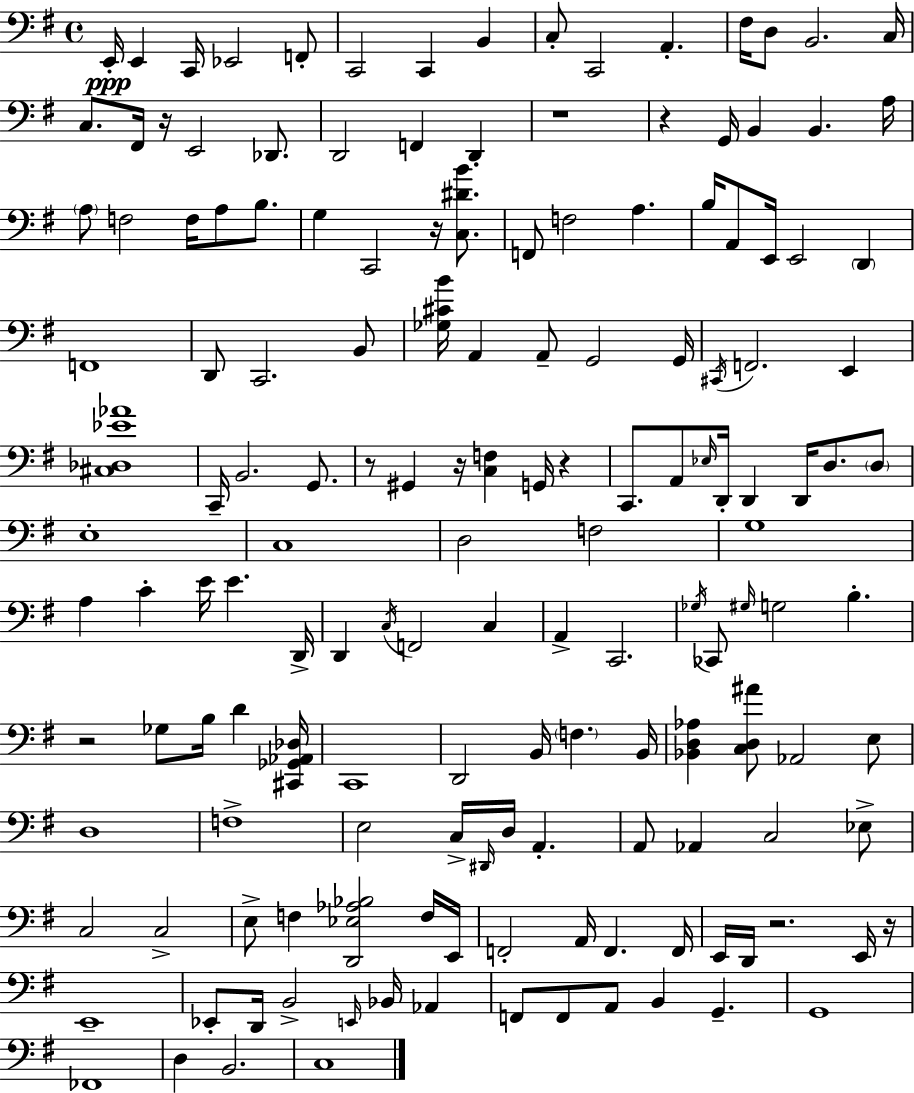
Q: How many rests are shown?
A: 10